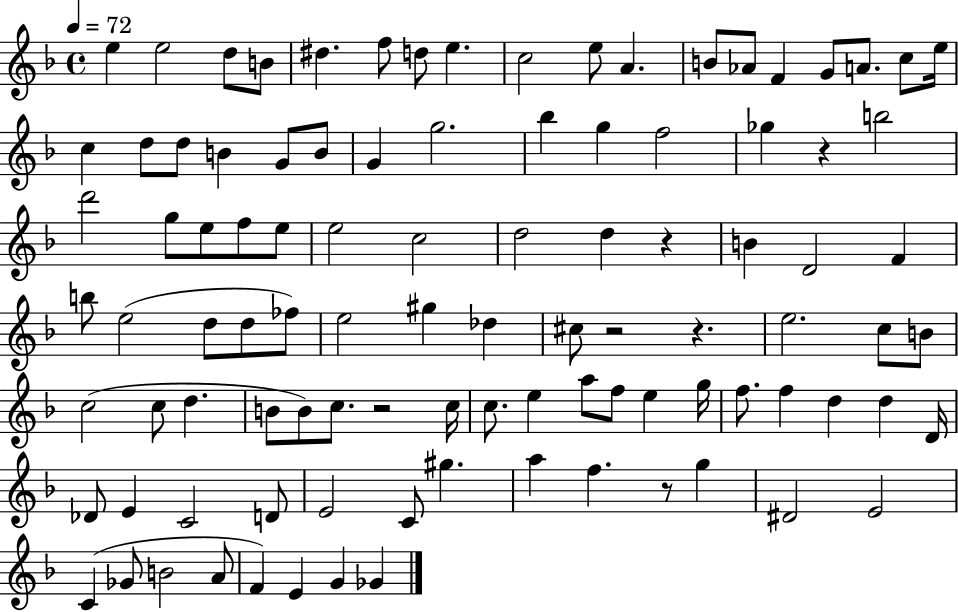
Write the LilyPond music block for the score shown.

{
  \clef treble
  \time 4/4
  \defaultTimeSignature
  \key f \major
  \tempo 4 = 72
  e''4 e''2 d''8 b'8 | dis''4. f''8 d''8 e''4. | c''2 e''8 a'4. | b'8 aes'8 f'4 g'8 a'8. c''8 e''16 | \break c''4 d''8 d''8 b'4 g'8 b'8 | g'4 g''2. | bes''4 g''4 f''2 | ges''4 r4 b''2 | \break d'''2 g''8 e''8 f''8 e''8 | e''2 c''2 | d''2 d''4 r4 | b'4 d'2 f'4 | \break b''8 e''2( d''8 d''8 fes''8) | e''2 gis''4 des''4 | cis''8 r2 r4. | e''2. c''8 b'8 | \break c''2( c''8 d''4. | b'8 b'8) c''8. r2 c''16 | c''8. e''4 a''8 f''8 e''4 g''16 | f''8. f''4 d''4 d''4 d'16 | \break des'8 e'4 c'2 d'8 | e'2 c'8 gis''4. | a''4 f''4. r8 g''4 | dis'2 e'2 | \break c'4( ges'8 b'2 a'8 | f'4) e'4 g'4 ges'4 | \bar "|."
}